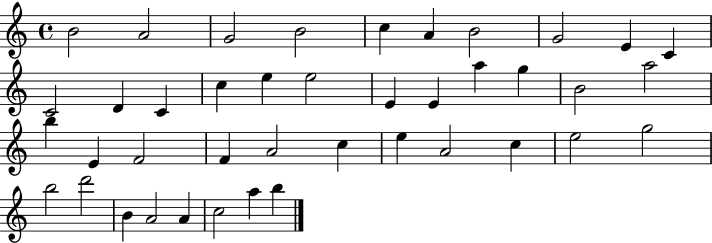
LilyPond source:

{
  \clef treble
  \time 4/4
  \defaultTimeSignature
  \key c \major
  b'2 a'2 | g'2 b'2 | c''4 a'4 b'2 | g'2 e'4 c'4 | \break c'2 d'4 c'4 | c''4 e''4 e''2 | e'4 e'4 a''4 g''4 | b'2 a''2 | \break b''4 e'4 f'2 | f'4 a'2 c''4 | e''4 a'2 c''4 | e''2 g''2 | \break b''2 d'''2 | b'4 a'2 a'4 | c''2 a''4 b''4 | \bar "|."
}